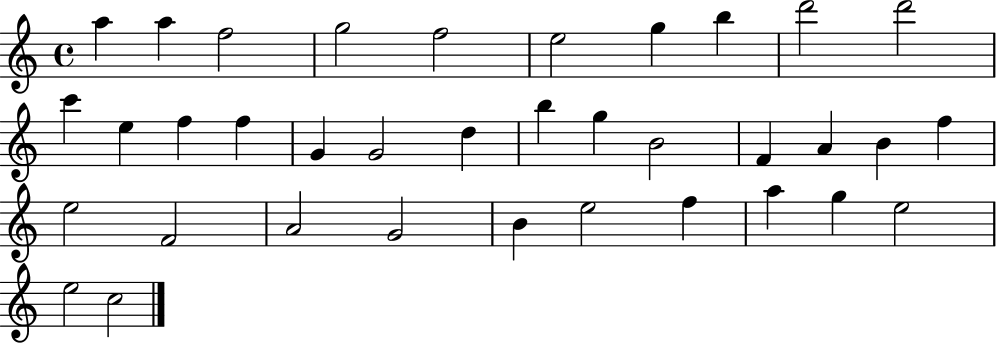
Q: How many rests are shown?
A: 0